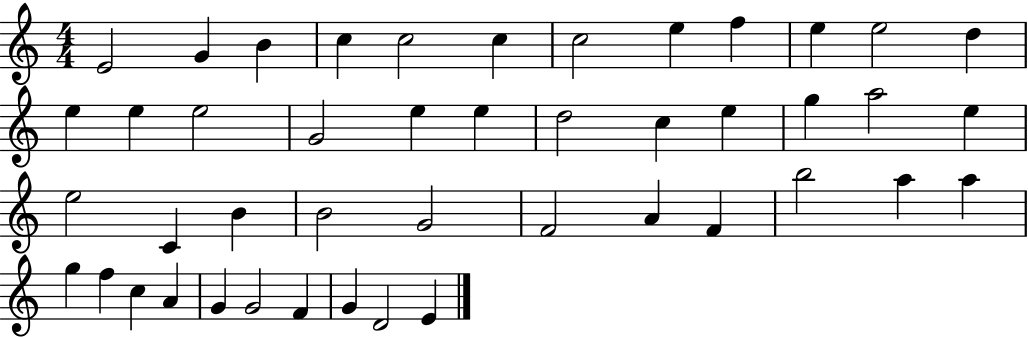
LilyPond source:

{
  \clef treble
  \numericTimeSignature
  \time 4/4
  \key c \major
  e'2 g'4 b'4 | c''4 c''2 c''4 | c''2 e''4 f''4 | e''4 e''2 d''4 | \break e''4 e''4 e''2 | g'2 e''4 e''4 | d''2 c''4 e''4 | g''4 a''2 e''4 | \break e''2 c'4 b'4 | b'2 g'2 | f'2 a'4 f'4 | b''2 a''4 a''4 | \break g''4 f''4 c''4 a'4 | g'4 g'2 f'4 | g'4 d'2 e'4 | \bar "|."
}